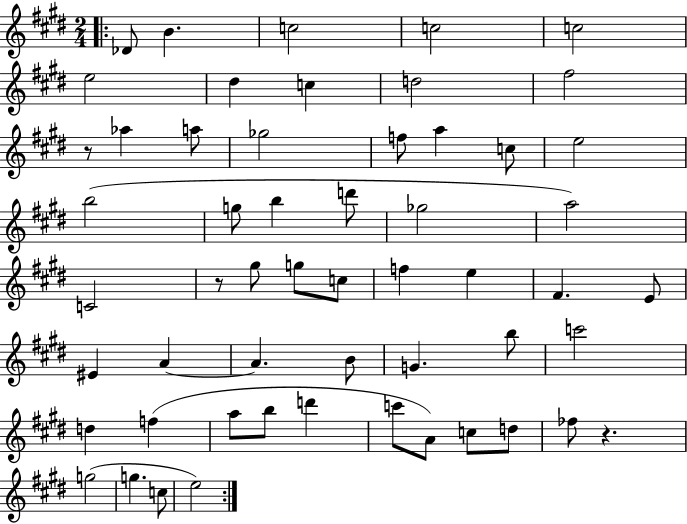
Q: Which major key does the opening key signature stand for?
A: E major